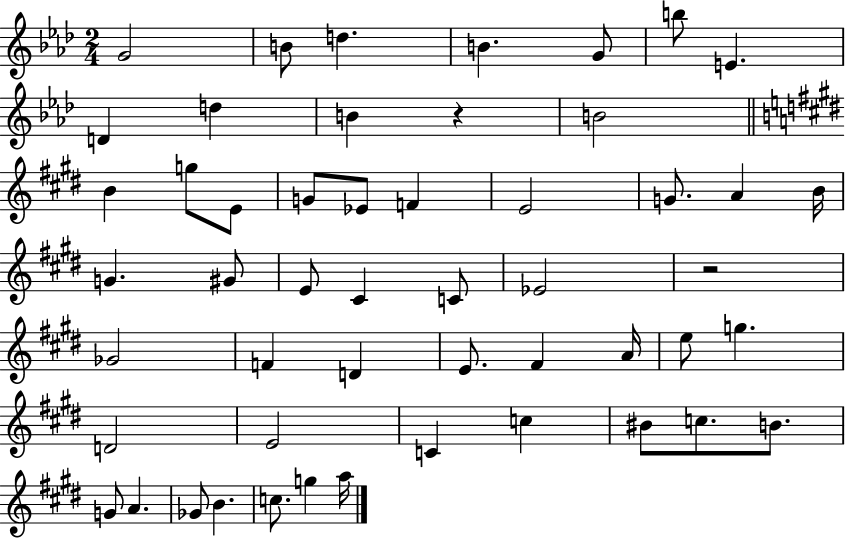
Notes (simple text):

G4/h B4/e D5/q. B4/q. G4/e B5/e E4/q. D4/q D5/q B4/q R/q B4/h B4/q G5/e E4/e G4/e Eb4/e F4/q E4/h G4/e. A4/q B4/s G4/q. G#4/e E4/e C#4/q C4/e Eb4/h R/h Gb4/h F4/q D4/q E4/e. F#4/q A4/s E5/e G5/q. D4/h E4/h C4/q C5/q B#4/e C5/e. B4/e. G4/e A4/q. Gb4/e B4/q. C5/e. G5/q A5/s